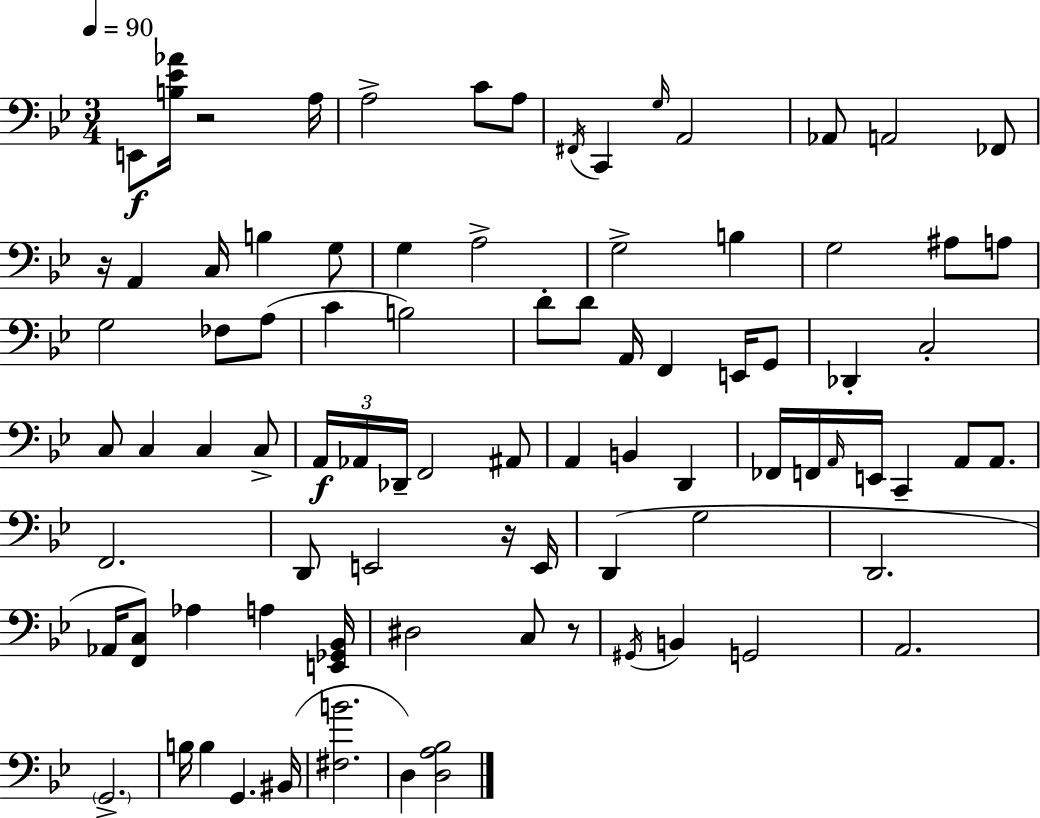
X:1
T:
M:3/4
L:1/8
Q:1/4=90
K:Gm clef=bass
!f!=E,, [=B,_E_A]/2 z4 =A,/2 | !accent!A,4 C A, | {/^F,,/2} C,,2 {G,/2} A,,4 | _A,, =A,,4 _F,, |
z/2 A,,2 C,/2 =B,2 G, | G,2 !accent!A,4 | !accent!G,4 =B,2 | G,4 ^A, =A, |
G,4 _F, (A, | C2 =B,4) | .D D A,,/2 F,,2 =E,,/2 G,, | ._D,,2 .C,4 |
C, C,2 C,2 !accent!C, | (3!f!A,,/2 _A,,/2 !tenuto!_D,,/2 F,,4 ^A,, | A,,2 =B,,2 D,,2 | _F,,/2 =F,,/2 {A,,/2} =E,,/2 !tenuto!C,,2 A,, A,,3/2 |
F,,6 | D,, =E,,4 z/2 =E,,/2 | (D,,2 G,4 | D,,6 |
_A,,/2 [F,,C,]) _A,2 =A,2 [=E,,_G,,B,,]/2 | ^D,4 C, z | {/^G,,/2} =B,,2 =G,,4 | A,,6 |
!accent!G,,6 | =B,/2 =B,2 G,,3 (^B,,/2 | [^F,=B]6 | D,2) [D,A,B,]4 |]